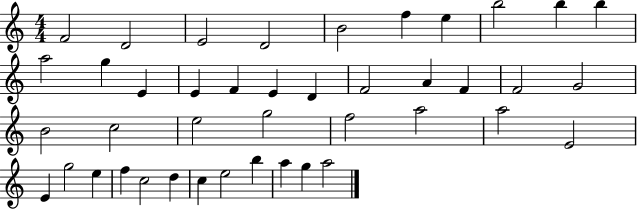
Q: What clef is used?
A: treble